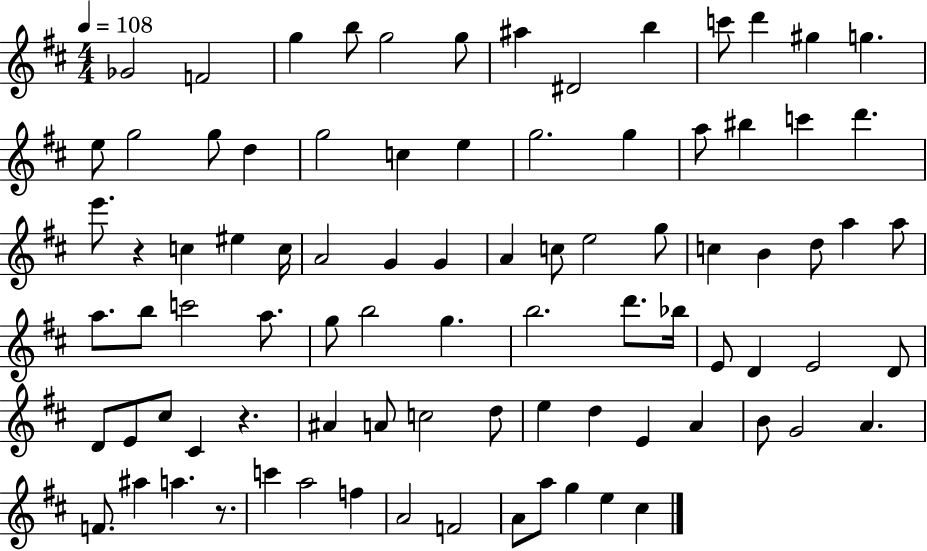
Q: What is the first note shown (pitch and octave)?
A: Gb4